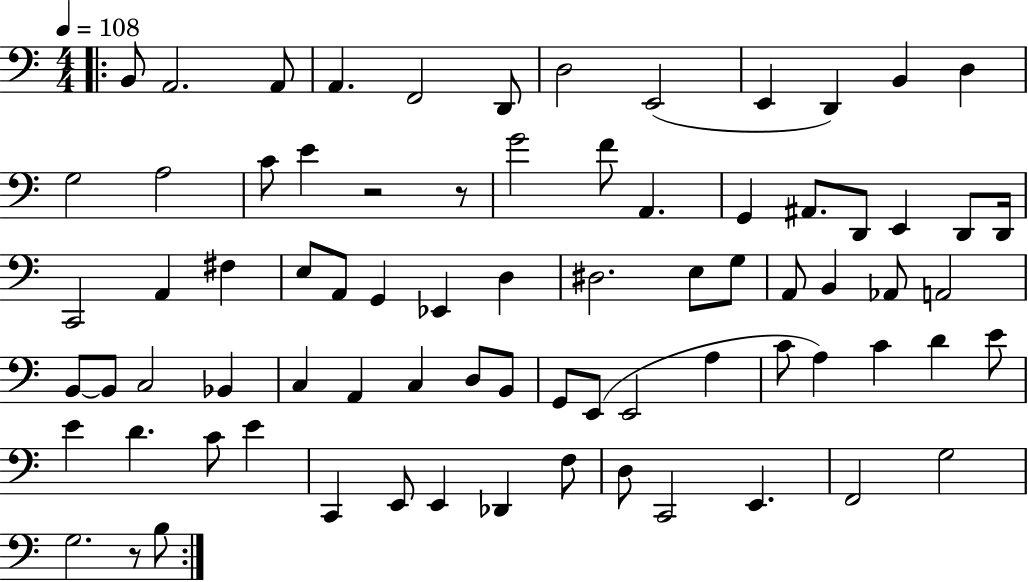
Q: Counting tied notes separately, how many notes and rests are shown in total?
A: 77